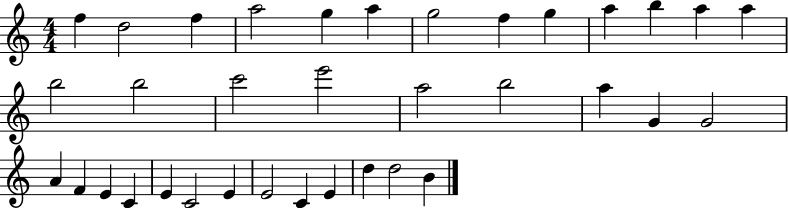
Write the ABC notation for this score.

X:1
T:
M:4/4
L:1/8
K:C
f2 d4 f2 | a4 g2 a2 | g4 f2 g2 | a2 b2 a2 a2 |
b4 b4 | c'4 e'4 | a4 b4 | a2 G2 G4 |
A2 F2 E2 C2 | E2 C4 E2 | E4 C2 E2 | d2 d4 B2 |]